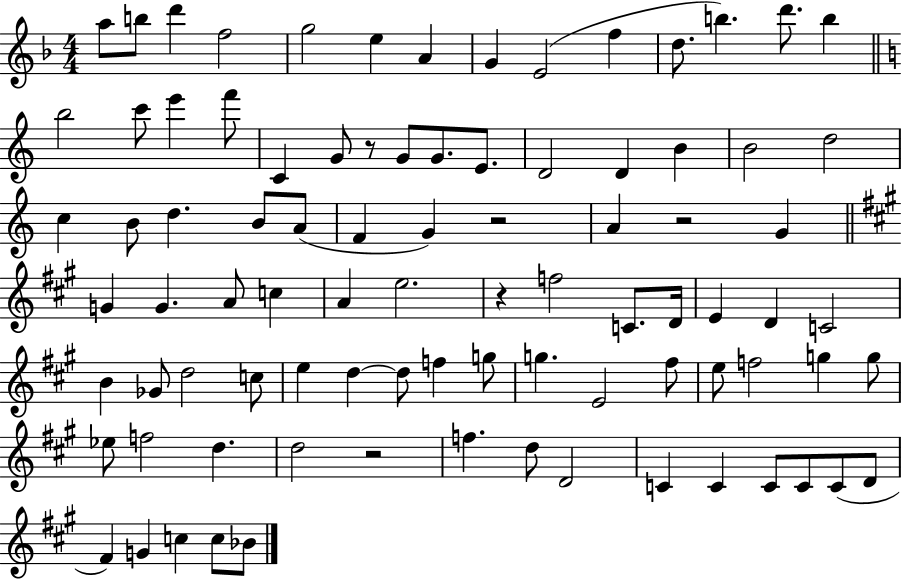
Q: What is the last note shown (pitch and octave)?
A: Bb4